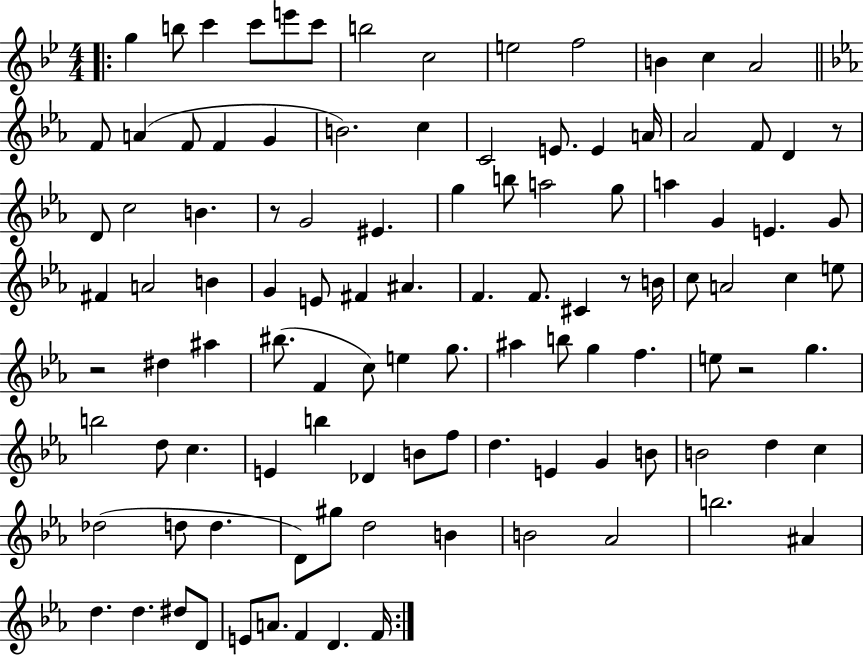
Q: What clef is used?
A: treble